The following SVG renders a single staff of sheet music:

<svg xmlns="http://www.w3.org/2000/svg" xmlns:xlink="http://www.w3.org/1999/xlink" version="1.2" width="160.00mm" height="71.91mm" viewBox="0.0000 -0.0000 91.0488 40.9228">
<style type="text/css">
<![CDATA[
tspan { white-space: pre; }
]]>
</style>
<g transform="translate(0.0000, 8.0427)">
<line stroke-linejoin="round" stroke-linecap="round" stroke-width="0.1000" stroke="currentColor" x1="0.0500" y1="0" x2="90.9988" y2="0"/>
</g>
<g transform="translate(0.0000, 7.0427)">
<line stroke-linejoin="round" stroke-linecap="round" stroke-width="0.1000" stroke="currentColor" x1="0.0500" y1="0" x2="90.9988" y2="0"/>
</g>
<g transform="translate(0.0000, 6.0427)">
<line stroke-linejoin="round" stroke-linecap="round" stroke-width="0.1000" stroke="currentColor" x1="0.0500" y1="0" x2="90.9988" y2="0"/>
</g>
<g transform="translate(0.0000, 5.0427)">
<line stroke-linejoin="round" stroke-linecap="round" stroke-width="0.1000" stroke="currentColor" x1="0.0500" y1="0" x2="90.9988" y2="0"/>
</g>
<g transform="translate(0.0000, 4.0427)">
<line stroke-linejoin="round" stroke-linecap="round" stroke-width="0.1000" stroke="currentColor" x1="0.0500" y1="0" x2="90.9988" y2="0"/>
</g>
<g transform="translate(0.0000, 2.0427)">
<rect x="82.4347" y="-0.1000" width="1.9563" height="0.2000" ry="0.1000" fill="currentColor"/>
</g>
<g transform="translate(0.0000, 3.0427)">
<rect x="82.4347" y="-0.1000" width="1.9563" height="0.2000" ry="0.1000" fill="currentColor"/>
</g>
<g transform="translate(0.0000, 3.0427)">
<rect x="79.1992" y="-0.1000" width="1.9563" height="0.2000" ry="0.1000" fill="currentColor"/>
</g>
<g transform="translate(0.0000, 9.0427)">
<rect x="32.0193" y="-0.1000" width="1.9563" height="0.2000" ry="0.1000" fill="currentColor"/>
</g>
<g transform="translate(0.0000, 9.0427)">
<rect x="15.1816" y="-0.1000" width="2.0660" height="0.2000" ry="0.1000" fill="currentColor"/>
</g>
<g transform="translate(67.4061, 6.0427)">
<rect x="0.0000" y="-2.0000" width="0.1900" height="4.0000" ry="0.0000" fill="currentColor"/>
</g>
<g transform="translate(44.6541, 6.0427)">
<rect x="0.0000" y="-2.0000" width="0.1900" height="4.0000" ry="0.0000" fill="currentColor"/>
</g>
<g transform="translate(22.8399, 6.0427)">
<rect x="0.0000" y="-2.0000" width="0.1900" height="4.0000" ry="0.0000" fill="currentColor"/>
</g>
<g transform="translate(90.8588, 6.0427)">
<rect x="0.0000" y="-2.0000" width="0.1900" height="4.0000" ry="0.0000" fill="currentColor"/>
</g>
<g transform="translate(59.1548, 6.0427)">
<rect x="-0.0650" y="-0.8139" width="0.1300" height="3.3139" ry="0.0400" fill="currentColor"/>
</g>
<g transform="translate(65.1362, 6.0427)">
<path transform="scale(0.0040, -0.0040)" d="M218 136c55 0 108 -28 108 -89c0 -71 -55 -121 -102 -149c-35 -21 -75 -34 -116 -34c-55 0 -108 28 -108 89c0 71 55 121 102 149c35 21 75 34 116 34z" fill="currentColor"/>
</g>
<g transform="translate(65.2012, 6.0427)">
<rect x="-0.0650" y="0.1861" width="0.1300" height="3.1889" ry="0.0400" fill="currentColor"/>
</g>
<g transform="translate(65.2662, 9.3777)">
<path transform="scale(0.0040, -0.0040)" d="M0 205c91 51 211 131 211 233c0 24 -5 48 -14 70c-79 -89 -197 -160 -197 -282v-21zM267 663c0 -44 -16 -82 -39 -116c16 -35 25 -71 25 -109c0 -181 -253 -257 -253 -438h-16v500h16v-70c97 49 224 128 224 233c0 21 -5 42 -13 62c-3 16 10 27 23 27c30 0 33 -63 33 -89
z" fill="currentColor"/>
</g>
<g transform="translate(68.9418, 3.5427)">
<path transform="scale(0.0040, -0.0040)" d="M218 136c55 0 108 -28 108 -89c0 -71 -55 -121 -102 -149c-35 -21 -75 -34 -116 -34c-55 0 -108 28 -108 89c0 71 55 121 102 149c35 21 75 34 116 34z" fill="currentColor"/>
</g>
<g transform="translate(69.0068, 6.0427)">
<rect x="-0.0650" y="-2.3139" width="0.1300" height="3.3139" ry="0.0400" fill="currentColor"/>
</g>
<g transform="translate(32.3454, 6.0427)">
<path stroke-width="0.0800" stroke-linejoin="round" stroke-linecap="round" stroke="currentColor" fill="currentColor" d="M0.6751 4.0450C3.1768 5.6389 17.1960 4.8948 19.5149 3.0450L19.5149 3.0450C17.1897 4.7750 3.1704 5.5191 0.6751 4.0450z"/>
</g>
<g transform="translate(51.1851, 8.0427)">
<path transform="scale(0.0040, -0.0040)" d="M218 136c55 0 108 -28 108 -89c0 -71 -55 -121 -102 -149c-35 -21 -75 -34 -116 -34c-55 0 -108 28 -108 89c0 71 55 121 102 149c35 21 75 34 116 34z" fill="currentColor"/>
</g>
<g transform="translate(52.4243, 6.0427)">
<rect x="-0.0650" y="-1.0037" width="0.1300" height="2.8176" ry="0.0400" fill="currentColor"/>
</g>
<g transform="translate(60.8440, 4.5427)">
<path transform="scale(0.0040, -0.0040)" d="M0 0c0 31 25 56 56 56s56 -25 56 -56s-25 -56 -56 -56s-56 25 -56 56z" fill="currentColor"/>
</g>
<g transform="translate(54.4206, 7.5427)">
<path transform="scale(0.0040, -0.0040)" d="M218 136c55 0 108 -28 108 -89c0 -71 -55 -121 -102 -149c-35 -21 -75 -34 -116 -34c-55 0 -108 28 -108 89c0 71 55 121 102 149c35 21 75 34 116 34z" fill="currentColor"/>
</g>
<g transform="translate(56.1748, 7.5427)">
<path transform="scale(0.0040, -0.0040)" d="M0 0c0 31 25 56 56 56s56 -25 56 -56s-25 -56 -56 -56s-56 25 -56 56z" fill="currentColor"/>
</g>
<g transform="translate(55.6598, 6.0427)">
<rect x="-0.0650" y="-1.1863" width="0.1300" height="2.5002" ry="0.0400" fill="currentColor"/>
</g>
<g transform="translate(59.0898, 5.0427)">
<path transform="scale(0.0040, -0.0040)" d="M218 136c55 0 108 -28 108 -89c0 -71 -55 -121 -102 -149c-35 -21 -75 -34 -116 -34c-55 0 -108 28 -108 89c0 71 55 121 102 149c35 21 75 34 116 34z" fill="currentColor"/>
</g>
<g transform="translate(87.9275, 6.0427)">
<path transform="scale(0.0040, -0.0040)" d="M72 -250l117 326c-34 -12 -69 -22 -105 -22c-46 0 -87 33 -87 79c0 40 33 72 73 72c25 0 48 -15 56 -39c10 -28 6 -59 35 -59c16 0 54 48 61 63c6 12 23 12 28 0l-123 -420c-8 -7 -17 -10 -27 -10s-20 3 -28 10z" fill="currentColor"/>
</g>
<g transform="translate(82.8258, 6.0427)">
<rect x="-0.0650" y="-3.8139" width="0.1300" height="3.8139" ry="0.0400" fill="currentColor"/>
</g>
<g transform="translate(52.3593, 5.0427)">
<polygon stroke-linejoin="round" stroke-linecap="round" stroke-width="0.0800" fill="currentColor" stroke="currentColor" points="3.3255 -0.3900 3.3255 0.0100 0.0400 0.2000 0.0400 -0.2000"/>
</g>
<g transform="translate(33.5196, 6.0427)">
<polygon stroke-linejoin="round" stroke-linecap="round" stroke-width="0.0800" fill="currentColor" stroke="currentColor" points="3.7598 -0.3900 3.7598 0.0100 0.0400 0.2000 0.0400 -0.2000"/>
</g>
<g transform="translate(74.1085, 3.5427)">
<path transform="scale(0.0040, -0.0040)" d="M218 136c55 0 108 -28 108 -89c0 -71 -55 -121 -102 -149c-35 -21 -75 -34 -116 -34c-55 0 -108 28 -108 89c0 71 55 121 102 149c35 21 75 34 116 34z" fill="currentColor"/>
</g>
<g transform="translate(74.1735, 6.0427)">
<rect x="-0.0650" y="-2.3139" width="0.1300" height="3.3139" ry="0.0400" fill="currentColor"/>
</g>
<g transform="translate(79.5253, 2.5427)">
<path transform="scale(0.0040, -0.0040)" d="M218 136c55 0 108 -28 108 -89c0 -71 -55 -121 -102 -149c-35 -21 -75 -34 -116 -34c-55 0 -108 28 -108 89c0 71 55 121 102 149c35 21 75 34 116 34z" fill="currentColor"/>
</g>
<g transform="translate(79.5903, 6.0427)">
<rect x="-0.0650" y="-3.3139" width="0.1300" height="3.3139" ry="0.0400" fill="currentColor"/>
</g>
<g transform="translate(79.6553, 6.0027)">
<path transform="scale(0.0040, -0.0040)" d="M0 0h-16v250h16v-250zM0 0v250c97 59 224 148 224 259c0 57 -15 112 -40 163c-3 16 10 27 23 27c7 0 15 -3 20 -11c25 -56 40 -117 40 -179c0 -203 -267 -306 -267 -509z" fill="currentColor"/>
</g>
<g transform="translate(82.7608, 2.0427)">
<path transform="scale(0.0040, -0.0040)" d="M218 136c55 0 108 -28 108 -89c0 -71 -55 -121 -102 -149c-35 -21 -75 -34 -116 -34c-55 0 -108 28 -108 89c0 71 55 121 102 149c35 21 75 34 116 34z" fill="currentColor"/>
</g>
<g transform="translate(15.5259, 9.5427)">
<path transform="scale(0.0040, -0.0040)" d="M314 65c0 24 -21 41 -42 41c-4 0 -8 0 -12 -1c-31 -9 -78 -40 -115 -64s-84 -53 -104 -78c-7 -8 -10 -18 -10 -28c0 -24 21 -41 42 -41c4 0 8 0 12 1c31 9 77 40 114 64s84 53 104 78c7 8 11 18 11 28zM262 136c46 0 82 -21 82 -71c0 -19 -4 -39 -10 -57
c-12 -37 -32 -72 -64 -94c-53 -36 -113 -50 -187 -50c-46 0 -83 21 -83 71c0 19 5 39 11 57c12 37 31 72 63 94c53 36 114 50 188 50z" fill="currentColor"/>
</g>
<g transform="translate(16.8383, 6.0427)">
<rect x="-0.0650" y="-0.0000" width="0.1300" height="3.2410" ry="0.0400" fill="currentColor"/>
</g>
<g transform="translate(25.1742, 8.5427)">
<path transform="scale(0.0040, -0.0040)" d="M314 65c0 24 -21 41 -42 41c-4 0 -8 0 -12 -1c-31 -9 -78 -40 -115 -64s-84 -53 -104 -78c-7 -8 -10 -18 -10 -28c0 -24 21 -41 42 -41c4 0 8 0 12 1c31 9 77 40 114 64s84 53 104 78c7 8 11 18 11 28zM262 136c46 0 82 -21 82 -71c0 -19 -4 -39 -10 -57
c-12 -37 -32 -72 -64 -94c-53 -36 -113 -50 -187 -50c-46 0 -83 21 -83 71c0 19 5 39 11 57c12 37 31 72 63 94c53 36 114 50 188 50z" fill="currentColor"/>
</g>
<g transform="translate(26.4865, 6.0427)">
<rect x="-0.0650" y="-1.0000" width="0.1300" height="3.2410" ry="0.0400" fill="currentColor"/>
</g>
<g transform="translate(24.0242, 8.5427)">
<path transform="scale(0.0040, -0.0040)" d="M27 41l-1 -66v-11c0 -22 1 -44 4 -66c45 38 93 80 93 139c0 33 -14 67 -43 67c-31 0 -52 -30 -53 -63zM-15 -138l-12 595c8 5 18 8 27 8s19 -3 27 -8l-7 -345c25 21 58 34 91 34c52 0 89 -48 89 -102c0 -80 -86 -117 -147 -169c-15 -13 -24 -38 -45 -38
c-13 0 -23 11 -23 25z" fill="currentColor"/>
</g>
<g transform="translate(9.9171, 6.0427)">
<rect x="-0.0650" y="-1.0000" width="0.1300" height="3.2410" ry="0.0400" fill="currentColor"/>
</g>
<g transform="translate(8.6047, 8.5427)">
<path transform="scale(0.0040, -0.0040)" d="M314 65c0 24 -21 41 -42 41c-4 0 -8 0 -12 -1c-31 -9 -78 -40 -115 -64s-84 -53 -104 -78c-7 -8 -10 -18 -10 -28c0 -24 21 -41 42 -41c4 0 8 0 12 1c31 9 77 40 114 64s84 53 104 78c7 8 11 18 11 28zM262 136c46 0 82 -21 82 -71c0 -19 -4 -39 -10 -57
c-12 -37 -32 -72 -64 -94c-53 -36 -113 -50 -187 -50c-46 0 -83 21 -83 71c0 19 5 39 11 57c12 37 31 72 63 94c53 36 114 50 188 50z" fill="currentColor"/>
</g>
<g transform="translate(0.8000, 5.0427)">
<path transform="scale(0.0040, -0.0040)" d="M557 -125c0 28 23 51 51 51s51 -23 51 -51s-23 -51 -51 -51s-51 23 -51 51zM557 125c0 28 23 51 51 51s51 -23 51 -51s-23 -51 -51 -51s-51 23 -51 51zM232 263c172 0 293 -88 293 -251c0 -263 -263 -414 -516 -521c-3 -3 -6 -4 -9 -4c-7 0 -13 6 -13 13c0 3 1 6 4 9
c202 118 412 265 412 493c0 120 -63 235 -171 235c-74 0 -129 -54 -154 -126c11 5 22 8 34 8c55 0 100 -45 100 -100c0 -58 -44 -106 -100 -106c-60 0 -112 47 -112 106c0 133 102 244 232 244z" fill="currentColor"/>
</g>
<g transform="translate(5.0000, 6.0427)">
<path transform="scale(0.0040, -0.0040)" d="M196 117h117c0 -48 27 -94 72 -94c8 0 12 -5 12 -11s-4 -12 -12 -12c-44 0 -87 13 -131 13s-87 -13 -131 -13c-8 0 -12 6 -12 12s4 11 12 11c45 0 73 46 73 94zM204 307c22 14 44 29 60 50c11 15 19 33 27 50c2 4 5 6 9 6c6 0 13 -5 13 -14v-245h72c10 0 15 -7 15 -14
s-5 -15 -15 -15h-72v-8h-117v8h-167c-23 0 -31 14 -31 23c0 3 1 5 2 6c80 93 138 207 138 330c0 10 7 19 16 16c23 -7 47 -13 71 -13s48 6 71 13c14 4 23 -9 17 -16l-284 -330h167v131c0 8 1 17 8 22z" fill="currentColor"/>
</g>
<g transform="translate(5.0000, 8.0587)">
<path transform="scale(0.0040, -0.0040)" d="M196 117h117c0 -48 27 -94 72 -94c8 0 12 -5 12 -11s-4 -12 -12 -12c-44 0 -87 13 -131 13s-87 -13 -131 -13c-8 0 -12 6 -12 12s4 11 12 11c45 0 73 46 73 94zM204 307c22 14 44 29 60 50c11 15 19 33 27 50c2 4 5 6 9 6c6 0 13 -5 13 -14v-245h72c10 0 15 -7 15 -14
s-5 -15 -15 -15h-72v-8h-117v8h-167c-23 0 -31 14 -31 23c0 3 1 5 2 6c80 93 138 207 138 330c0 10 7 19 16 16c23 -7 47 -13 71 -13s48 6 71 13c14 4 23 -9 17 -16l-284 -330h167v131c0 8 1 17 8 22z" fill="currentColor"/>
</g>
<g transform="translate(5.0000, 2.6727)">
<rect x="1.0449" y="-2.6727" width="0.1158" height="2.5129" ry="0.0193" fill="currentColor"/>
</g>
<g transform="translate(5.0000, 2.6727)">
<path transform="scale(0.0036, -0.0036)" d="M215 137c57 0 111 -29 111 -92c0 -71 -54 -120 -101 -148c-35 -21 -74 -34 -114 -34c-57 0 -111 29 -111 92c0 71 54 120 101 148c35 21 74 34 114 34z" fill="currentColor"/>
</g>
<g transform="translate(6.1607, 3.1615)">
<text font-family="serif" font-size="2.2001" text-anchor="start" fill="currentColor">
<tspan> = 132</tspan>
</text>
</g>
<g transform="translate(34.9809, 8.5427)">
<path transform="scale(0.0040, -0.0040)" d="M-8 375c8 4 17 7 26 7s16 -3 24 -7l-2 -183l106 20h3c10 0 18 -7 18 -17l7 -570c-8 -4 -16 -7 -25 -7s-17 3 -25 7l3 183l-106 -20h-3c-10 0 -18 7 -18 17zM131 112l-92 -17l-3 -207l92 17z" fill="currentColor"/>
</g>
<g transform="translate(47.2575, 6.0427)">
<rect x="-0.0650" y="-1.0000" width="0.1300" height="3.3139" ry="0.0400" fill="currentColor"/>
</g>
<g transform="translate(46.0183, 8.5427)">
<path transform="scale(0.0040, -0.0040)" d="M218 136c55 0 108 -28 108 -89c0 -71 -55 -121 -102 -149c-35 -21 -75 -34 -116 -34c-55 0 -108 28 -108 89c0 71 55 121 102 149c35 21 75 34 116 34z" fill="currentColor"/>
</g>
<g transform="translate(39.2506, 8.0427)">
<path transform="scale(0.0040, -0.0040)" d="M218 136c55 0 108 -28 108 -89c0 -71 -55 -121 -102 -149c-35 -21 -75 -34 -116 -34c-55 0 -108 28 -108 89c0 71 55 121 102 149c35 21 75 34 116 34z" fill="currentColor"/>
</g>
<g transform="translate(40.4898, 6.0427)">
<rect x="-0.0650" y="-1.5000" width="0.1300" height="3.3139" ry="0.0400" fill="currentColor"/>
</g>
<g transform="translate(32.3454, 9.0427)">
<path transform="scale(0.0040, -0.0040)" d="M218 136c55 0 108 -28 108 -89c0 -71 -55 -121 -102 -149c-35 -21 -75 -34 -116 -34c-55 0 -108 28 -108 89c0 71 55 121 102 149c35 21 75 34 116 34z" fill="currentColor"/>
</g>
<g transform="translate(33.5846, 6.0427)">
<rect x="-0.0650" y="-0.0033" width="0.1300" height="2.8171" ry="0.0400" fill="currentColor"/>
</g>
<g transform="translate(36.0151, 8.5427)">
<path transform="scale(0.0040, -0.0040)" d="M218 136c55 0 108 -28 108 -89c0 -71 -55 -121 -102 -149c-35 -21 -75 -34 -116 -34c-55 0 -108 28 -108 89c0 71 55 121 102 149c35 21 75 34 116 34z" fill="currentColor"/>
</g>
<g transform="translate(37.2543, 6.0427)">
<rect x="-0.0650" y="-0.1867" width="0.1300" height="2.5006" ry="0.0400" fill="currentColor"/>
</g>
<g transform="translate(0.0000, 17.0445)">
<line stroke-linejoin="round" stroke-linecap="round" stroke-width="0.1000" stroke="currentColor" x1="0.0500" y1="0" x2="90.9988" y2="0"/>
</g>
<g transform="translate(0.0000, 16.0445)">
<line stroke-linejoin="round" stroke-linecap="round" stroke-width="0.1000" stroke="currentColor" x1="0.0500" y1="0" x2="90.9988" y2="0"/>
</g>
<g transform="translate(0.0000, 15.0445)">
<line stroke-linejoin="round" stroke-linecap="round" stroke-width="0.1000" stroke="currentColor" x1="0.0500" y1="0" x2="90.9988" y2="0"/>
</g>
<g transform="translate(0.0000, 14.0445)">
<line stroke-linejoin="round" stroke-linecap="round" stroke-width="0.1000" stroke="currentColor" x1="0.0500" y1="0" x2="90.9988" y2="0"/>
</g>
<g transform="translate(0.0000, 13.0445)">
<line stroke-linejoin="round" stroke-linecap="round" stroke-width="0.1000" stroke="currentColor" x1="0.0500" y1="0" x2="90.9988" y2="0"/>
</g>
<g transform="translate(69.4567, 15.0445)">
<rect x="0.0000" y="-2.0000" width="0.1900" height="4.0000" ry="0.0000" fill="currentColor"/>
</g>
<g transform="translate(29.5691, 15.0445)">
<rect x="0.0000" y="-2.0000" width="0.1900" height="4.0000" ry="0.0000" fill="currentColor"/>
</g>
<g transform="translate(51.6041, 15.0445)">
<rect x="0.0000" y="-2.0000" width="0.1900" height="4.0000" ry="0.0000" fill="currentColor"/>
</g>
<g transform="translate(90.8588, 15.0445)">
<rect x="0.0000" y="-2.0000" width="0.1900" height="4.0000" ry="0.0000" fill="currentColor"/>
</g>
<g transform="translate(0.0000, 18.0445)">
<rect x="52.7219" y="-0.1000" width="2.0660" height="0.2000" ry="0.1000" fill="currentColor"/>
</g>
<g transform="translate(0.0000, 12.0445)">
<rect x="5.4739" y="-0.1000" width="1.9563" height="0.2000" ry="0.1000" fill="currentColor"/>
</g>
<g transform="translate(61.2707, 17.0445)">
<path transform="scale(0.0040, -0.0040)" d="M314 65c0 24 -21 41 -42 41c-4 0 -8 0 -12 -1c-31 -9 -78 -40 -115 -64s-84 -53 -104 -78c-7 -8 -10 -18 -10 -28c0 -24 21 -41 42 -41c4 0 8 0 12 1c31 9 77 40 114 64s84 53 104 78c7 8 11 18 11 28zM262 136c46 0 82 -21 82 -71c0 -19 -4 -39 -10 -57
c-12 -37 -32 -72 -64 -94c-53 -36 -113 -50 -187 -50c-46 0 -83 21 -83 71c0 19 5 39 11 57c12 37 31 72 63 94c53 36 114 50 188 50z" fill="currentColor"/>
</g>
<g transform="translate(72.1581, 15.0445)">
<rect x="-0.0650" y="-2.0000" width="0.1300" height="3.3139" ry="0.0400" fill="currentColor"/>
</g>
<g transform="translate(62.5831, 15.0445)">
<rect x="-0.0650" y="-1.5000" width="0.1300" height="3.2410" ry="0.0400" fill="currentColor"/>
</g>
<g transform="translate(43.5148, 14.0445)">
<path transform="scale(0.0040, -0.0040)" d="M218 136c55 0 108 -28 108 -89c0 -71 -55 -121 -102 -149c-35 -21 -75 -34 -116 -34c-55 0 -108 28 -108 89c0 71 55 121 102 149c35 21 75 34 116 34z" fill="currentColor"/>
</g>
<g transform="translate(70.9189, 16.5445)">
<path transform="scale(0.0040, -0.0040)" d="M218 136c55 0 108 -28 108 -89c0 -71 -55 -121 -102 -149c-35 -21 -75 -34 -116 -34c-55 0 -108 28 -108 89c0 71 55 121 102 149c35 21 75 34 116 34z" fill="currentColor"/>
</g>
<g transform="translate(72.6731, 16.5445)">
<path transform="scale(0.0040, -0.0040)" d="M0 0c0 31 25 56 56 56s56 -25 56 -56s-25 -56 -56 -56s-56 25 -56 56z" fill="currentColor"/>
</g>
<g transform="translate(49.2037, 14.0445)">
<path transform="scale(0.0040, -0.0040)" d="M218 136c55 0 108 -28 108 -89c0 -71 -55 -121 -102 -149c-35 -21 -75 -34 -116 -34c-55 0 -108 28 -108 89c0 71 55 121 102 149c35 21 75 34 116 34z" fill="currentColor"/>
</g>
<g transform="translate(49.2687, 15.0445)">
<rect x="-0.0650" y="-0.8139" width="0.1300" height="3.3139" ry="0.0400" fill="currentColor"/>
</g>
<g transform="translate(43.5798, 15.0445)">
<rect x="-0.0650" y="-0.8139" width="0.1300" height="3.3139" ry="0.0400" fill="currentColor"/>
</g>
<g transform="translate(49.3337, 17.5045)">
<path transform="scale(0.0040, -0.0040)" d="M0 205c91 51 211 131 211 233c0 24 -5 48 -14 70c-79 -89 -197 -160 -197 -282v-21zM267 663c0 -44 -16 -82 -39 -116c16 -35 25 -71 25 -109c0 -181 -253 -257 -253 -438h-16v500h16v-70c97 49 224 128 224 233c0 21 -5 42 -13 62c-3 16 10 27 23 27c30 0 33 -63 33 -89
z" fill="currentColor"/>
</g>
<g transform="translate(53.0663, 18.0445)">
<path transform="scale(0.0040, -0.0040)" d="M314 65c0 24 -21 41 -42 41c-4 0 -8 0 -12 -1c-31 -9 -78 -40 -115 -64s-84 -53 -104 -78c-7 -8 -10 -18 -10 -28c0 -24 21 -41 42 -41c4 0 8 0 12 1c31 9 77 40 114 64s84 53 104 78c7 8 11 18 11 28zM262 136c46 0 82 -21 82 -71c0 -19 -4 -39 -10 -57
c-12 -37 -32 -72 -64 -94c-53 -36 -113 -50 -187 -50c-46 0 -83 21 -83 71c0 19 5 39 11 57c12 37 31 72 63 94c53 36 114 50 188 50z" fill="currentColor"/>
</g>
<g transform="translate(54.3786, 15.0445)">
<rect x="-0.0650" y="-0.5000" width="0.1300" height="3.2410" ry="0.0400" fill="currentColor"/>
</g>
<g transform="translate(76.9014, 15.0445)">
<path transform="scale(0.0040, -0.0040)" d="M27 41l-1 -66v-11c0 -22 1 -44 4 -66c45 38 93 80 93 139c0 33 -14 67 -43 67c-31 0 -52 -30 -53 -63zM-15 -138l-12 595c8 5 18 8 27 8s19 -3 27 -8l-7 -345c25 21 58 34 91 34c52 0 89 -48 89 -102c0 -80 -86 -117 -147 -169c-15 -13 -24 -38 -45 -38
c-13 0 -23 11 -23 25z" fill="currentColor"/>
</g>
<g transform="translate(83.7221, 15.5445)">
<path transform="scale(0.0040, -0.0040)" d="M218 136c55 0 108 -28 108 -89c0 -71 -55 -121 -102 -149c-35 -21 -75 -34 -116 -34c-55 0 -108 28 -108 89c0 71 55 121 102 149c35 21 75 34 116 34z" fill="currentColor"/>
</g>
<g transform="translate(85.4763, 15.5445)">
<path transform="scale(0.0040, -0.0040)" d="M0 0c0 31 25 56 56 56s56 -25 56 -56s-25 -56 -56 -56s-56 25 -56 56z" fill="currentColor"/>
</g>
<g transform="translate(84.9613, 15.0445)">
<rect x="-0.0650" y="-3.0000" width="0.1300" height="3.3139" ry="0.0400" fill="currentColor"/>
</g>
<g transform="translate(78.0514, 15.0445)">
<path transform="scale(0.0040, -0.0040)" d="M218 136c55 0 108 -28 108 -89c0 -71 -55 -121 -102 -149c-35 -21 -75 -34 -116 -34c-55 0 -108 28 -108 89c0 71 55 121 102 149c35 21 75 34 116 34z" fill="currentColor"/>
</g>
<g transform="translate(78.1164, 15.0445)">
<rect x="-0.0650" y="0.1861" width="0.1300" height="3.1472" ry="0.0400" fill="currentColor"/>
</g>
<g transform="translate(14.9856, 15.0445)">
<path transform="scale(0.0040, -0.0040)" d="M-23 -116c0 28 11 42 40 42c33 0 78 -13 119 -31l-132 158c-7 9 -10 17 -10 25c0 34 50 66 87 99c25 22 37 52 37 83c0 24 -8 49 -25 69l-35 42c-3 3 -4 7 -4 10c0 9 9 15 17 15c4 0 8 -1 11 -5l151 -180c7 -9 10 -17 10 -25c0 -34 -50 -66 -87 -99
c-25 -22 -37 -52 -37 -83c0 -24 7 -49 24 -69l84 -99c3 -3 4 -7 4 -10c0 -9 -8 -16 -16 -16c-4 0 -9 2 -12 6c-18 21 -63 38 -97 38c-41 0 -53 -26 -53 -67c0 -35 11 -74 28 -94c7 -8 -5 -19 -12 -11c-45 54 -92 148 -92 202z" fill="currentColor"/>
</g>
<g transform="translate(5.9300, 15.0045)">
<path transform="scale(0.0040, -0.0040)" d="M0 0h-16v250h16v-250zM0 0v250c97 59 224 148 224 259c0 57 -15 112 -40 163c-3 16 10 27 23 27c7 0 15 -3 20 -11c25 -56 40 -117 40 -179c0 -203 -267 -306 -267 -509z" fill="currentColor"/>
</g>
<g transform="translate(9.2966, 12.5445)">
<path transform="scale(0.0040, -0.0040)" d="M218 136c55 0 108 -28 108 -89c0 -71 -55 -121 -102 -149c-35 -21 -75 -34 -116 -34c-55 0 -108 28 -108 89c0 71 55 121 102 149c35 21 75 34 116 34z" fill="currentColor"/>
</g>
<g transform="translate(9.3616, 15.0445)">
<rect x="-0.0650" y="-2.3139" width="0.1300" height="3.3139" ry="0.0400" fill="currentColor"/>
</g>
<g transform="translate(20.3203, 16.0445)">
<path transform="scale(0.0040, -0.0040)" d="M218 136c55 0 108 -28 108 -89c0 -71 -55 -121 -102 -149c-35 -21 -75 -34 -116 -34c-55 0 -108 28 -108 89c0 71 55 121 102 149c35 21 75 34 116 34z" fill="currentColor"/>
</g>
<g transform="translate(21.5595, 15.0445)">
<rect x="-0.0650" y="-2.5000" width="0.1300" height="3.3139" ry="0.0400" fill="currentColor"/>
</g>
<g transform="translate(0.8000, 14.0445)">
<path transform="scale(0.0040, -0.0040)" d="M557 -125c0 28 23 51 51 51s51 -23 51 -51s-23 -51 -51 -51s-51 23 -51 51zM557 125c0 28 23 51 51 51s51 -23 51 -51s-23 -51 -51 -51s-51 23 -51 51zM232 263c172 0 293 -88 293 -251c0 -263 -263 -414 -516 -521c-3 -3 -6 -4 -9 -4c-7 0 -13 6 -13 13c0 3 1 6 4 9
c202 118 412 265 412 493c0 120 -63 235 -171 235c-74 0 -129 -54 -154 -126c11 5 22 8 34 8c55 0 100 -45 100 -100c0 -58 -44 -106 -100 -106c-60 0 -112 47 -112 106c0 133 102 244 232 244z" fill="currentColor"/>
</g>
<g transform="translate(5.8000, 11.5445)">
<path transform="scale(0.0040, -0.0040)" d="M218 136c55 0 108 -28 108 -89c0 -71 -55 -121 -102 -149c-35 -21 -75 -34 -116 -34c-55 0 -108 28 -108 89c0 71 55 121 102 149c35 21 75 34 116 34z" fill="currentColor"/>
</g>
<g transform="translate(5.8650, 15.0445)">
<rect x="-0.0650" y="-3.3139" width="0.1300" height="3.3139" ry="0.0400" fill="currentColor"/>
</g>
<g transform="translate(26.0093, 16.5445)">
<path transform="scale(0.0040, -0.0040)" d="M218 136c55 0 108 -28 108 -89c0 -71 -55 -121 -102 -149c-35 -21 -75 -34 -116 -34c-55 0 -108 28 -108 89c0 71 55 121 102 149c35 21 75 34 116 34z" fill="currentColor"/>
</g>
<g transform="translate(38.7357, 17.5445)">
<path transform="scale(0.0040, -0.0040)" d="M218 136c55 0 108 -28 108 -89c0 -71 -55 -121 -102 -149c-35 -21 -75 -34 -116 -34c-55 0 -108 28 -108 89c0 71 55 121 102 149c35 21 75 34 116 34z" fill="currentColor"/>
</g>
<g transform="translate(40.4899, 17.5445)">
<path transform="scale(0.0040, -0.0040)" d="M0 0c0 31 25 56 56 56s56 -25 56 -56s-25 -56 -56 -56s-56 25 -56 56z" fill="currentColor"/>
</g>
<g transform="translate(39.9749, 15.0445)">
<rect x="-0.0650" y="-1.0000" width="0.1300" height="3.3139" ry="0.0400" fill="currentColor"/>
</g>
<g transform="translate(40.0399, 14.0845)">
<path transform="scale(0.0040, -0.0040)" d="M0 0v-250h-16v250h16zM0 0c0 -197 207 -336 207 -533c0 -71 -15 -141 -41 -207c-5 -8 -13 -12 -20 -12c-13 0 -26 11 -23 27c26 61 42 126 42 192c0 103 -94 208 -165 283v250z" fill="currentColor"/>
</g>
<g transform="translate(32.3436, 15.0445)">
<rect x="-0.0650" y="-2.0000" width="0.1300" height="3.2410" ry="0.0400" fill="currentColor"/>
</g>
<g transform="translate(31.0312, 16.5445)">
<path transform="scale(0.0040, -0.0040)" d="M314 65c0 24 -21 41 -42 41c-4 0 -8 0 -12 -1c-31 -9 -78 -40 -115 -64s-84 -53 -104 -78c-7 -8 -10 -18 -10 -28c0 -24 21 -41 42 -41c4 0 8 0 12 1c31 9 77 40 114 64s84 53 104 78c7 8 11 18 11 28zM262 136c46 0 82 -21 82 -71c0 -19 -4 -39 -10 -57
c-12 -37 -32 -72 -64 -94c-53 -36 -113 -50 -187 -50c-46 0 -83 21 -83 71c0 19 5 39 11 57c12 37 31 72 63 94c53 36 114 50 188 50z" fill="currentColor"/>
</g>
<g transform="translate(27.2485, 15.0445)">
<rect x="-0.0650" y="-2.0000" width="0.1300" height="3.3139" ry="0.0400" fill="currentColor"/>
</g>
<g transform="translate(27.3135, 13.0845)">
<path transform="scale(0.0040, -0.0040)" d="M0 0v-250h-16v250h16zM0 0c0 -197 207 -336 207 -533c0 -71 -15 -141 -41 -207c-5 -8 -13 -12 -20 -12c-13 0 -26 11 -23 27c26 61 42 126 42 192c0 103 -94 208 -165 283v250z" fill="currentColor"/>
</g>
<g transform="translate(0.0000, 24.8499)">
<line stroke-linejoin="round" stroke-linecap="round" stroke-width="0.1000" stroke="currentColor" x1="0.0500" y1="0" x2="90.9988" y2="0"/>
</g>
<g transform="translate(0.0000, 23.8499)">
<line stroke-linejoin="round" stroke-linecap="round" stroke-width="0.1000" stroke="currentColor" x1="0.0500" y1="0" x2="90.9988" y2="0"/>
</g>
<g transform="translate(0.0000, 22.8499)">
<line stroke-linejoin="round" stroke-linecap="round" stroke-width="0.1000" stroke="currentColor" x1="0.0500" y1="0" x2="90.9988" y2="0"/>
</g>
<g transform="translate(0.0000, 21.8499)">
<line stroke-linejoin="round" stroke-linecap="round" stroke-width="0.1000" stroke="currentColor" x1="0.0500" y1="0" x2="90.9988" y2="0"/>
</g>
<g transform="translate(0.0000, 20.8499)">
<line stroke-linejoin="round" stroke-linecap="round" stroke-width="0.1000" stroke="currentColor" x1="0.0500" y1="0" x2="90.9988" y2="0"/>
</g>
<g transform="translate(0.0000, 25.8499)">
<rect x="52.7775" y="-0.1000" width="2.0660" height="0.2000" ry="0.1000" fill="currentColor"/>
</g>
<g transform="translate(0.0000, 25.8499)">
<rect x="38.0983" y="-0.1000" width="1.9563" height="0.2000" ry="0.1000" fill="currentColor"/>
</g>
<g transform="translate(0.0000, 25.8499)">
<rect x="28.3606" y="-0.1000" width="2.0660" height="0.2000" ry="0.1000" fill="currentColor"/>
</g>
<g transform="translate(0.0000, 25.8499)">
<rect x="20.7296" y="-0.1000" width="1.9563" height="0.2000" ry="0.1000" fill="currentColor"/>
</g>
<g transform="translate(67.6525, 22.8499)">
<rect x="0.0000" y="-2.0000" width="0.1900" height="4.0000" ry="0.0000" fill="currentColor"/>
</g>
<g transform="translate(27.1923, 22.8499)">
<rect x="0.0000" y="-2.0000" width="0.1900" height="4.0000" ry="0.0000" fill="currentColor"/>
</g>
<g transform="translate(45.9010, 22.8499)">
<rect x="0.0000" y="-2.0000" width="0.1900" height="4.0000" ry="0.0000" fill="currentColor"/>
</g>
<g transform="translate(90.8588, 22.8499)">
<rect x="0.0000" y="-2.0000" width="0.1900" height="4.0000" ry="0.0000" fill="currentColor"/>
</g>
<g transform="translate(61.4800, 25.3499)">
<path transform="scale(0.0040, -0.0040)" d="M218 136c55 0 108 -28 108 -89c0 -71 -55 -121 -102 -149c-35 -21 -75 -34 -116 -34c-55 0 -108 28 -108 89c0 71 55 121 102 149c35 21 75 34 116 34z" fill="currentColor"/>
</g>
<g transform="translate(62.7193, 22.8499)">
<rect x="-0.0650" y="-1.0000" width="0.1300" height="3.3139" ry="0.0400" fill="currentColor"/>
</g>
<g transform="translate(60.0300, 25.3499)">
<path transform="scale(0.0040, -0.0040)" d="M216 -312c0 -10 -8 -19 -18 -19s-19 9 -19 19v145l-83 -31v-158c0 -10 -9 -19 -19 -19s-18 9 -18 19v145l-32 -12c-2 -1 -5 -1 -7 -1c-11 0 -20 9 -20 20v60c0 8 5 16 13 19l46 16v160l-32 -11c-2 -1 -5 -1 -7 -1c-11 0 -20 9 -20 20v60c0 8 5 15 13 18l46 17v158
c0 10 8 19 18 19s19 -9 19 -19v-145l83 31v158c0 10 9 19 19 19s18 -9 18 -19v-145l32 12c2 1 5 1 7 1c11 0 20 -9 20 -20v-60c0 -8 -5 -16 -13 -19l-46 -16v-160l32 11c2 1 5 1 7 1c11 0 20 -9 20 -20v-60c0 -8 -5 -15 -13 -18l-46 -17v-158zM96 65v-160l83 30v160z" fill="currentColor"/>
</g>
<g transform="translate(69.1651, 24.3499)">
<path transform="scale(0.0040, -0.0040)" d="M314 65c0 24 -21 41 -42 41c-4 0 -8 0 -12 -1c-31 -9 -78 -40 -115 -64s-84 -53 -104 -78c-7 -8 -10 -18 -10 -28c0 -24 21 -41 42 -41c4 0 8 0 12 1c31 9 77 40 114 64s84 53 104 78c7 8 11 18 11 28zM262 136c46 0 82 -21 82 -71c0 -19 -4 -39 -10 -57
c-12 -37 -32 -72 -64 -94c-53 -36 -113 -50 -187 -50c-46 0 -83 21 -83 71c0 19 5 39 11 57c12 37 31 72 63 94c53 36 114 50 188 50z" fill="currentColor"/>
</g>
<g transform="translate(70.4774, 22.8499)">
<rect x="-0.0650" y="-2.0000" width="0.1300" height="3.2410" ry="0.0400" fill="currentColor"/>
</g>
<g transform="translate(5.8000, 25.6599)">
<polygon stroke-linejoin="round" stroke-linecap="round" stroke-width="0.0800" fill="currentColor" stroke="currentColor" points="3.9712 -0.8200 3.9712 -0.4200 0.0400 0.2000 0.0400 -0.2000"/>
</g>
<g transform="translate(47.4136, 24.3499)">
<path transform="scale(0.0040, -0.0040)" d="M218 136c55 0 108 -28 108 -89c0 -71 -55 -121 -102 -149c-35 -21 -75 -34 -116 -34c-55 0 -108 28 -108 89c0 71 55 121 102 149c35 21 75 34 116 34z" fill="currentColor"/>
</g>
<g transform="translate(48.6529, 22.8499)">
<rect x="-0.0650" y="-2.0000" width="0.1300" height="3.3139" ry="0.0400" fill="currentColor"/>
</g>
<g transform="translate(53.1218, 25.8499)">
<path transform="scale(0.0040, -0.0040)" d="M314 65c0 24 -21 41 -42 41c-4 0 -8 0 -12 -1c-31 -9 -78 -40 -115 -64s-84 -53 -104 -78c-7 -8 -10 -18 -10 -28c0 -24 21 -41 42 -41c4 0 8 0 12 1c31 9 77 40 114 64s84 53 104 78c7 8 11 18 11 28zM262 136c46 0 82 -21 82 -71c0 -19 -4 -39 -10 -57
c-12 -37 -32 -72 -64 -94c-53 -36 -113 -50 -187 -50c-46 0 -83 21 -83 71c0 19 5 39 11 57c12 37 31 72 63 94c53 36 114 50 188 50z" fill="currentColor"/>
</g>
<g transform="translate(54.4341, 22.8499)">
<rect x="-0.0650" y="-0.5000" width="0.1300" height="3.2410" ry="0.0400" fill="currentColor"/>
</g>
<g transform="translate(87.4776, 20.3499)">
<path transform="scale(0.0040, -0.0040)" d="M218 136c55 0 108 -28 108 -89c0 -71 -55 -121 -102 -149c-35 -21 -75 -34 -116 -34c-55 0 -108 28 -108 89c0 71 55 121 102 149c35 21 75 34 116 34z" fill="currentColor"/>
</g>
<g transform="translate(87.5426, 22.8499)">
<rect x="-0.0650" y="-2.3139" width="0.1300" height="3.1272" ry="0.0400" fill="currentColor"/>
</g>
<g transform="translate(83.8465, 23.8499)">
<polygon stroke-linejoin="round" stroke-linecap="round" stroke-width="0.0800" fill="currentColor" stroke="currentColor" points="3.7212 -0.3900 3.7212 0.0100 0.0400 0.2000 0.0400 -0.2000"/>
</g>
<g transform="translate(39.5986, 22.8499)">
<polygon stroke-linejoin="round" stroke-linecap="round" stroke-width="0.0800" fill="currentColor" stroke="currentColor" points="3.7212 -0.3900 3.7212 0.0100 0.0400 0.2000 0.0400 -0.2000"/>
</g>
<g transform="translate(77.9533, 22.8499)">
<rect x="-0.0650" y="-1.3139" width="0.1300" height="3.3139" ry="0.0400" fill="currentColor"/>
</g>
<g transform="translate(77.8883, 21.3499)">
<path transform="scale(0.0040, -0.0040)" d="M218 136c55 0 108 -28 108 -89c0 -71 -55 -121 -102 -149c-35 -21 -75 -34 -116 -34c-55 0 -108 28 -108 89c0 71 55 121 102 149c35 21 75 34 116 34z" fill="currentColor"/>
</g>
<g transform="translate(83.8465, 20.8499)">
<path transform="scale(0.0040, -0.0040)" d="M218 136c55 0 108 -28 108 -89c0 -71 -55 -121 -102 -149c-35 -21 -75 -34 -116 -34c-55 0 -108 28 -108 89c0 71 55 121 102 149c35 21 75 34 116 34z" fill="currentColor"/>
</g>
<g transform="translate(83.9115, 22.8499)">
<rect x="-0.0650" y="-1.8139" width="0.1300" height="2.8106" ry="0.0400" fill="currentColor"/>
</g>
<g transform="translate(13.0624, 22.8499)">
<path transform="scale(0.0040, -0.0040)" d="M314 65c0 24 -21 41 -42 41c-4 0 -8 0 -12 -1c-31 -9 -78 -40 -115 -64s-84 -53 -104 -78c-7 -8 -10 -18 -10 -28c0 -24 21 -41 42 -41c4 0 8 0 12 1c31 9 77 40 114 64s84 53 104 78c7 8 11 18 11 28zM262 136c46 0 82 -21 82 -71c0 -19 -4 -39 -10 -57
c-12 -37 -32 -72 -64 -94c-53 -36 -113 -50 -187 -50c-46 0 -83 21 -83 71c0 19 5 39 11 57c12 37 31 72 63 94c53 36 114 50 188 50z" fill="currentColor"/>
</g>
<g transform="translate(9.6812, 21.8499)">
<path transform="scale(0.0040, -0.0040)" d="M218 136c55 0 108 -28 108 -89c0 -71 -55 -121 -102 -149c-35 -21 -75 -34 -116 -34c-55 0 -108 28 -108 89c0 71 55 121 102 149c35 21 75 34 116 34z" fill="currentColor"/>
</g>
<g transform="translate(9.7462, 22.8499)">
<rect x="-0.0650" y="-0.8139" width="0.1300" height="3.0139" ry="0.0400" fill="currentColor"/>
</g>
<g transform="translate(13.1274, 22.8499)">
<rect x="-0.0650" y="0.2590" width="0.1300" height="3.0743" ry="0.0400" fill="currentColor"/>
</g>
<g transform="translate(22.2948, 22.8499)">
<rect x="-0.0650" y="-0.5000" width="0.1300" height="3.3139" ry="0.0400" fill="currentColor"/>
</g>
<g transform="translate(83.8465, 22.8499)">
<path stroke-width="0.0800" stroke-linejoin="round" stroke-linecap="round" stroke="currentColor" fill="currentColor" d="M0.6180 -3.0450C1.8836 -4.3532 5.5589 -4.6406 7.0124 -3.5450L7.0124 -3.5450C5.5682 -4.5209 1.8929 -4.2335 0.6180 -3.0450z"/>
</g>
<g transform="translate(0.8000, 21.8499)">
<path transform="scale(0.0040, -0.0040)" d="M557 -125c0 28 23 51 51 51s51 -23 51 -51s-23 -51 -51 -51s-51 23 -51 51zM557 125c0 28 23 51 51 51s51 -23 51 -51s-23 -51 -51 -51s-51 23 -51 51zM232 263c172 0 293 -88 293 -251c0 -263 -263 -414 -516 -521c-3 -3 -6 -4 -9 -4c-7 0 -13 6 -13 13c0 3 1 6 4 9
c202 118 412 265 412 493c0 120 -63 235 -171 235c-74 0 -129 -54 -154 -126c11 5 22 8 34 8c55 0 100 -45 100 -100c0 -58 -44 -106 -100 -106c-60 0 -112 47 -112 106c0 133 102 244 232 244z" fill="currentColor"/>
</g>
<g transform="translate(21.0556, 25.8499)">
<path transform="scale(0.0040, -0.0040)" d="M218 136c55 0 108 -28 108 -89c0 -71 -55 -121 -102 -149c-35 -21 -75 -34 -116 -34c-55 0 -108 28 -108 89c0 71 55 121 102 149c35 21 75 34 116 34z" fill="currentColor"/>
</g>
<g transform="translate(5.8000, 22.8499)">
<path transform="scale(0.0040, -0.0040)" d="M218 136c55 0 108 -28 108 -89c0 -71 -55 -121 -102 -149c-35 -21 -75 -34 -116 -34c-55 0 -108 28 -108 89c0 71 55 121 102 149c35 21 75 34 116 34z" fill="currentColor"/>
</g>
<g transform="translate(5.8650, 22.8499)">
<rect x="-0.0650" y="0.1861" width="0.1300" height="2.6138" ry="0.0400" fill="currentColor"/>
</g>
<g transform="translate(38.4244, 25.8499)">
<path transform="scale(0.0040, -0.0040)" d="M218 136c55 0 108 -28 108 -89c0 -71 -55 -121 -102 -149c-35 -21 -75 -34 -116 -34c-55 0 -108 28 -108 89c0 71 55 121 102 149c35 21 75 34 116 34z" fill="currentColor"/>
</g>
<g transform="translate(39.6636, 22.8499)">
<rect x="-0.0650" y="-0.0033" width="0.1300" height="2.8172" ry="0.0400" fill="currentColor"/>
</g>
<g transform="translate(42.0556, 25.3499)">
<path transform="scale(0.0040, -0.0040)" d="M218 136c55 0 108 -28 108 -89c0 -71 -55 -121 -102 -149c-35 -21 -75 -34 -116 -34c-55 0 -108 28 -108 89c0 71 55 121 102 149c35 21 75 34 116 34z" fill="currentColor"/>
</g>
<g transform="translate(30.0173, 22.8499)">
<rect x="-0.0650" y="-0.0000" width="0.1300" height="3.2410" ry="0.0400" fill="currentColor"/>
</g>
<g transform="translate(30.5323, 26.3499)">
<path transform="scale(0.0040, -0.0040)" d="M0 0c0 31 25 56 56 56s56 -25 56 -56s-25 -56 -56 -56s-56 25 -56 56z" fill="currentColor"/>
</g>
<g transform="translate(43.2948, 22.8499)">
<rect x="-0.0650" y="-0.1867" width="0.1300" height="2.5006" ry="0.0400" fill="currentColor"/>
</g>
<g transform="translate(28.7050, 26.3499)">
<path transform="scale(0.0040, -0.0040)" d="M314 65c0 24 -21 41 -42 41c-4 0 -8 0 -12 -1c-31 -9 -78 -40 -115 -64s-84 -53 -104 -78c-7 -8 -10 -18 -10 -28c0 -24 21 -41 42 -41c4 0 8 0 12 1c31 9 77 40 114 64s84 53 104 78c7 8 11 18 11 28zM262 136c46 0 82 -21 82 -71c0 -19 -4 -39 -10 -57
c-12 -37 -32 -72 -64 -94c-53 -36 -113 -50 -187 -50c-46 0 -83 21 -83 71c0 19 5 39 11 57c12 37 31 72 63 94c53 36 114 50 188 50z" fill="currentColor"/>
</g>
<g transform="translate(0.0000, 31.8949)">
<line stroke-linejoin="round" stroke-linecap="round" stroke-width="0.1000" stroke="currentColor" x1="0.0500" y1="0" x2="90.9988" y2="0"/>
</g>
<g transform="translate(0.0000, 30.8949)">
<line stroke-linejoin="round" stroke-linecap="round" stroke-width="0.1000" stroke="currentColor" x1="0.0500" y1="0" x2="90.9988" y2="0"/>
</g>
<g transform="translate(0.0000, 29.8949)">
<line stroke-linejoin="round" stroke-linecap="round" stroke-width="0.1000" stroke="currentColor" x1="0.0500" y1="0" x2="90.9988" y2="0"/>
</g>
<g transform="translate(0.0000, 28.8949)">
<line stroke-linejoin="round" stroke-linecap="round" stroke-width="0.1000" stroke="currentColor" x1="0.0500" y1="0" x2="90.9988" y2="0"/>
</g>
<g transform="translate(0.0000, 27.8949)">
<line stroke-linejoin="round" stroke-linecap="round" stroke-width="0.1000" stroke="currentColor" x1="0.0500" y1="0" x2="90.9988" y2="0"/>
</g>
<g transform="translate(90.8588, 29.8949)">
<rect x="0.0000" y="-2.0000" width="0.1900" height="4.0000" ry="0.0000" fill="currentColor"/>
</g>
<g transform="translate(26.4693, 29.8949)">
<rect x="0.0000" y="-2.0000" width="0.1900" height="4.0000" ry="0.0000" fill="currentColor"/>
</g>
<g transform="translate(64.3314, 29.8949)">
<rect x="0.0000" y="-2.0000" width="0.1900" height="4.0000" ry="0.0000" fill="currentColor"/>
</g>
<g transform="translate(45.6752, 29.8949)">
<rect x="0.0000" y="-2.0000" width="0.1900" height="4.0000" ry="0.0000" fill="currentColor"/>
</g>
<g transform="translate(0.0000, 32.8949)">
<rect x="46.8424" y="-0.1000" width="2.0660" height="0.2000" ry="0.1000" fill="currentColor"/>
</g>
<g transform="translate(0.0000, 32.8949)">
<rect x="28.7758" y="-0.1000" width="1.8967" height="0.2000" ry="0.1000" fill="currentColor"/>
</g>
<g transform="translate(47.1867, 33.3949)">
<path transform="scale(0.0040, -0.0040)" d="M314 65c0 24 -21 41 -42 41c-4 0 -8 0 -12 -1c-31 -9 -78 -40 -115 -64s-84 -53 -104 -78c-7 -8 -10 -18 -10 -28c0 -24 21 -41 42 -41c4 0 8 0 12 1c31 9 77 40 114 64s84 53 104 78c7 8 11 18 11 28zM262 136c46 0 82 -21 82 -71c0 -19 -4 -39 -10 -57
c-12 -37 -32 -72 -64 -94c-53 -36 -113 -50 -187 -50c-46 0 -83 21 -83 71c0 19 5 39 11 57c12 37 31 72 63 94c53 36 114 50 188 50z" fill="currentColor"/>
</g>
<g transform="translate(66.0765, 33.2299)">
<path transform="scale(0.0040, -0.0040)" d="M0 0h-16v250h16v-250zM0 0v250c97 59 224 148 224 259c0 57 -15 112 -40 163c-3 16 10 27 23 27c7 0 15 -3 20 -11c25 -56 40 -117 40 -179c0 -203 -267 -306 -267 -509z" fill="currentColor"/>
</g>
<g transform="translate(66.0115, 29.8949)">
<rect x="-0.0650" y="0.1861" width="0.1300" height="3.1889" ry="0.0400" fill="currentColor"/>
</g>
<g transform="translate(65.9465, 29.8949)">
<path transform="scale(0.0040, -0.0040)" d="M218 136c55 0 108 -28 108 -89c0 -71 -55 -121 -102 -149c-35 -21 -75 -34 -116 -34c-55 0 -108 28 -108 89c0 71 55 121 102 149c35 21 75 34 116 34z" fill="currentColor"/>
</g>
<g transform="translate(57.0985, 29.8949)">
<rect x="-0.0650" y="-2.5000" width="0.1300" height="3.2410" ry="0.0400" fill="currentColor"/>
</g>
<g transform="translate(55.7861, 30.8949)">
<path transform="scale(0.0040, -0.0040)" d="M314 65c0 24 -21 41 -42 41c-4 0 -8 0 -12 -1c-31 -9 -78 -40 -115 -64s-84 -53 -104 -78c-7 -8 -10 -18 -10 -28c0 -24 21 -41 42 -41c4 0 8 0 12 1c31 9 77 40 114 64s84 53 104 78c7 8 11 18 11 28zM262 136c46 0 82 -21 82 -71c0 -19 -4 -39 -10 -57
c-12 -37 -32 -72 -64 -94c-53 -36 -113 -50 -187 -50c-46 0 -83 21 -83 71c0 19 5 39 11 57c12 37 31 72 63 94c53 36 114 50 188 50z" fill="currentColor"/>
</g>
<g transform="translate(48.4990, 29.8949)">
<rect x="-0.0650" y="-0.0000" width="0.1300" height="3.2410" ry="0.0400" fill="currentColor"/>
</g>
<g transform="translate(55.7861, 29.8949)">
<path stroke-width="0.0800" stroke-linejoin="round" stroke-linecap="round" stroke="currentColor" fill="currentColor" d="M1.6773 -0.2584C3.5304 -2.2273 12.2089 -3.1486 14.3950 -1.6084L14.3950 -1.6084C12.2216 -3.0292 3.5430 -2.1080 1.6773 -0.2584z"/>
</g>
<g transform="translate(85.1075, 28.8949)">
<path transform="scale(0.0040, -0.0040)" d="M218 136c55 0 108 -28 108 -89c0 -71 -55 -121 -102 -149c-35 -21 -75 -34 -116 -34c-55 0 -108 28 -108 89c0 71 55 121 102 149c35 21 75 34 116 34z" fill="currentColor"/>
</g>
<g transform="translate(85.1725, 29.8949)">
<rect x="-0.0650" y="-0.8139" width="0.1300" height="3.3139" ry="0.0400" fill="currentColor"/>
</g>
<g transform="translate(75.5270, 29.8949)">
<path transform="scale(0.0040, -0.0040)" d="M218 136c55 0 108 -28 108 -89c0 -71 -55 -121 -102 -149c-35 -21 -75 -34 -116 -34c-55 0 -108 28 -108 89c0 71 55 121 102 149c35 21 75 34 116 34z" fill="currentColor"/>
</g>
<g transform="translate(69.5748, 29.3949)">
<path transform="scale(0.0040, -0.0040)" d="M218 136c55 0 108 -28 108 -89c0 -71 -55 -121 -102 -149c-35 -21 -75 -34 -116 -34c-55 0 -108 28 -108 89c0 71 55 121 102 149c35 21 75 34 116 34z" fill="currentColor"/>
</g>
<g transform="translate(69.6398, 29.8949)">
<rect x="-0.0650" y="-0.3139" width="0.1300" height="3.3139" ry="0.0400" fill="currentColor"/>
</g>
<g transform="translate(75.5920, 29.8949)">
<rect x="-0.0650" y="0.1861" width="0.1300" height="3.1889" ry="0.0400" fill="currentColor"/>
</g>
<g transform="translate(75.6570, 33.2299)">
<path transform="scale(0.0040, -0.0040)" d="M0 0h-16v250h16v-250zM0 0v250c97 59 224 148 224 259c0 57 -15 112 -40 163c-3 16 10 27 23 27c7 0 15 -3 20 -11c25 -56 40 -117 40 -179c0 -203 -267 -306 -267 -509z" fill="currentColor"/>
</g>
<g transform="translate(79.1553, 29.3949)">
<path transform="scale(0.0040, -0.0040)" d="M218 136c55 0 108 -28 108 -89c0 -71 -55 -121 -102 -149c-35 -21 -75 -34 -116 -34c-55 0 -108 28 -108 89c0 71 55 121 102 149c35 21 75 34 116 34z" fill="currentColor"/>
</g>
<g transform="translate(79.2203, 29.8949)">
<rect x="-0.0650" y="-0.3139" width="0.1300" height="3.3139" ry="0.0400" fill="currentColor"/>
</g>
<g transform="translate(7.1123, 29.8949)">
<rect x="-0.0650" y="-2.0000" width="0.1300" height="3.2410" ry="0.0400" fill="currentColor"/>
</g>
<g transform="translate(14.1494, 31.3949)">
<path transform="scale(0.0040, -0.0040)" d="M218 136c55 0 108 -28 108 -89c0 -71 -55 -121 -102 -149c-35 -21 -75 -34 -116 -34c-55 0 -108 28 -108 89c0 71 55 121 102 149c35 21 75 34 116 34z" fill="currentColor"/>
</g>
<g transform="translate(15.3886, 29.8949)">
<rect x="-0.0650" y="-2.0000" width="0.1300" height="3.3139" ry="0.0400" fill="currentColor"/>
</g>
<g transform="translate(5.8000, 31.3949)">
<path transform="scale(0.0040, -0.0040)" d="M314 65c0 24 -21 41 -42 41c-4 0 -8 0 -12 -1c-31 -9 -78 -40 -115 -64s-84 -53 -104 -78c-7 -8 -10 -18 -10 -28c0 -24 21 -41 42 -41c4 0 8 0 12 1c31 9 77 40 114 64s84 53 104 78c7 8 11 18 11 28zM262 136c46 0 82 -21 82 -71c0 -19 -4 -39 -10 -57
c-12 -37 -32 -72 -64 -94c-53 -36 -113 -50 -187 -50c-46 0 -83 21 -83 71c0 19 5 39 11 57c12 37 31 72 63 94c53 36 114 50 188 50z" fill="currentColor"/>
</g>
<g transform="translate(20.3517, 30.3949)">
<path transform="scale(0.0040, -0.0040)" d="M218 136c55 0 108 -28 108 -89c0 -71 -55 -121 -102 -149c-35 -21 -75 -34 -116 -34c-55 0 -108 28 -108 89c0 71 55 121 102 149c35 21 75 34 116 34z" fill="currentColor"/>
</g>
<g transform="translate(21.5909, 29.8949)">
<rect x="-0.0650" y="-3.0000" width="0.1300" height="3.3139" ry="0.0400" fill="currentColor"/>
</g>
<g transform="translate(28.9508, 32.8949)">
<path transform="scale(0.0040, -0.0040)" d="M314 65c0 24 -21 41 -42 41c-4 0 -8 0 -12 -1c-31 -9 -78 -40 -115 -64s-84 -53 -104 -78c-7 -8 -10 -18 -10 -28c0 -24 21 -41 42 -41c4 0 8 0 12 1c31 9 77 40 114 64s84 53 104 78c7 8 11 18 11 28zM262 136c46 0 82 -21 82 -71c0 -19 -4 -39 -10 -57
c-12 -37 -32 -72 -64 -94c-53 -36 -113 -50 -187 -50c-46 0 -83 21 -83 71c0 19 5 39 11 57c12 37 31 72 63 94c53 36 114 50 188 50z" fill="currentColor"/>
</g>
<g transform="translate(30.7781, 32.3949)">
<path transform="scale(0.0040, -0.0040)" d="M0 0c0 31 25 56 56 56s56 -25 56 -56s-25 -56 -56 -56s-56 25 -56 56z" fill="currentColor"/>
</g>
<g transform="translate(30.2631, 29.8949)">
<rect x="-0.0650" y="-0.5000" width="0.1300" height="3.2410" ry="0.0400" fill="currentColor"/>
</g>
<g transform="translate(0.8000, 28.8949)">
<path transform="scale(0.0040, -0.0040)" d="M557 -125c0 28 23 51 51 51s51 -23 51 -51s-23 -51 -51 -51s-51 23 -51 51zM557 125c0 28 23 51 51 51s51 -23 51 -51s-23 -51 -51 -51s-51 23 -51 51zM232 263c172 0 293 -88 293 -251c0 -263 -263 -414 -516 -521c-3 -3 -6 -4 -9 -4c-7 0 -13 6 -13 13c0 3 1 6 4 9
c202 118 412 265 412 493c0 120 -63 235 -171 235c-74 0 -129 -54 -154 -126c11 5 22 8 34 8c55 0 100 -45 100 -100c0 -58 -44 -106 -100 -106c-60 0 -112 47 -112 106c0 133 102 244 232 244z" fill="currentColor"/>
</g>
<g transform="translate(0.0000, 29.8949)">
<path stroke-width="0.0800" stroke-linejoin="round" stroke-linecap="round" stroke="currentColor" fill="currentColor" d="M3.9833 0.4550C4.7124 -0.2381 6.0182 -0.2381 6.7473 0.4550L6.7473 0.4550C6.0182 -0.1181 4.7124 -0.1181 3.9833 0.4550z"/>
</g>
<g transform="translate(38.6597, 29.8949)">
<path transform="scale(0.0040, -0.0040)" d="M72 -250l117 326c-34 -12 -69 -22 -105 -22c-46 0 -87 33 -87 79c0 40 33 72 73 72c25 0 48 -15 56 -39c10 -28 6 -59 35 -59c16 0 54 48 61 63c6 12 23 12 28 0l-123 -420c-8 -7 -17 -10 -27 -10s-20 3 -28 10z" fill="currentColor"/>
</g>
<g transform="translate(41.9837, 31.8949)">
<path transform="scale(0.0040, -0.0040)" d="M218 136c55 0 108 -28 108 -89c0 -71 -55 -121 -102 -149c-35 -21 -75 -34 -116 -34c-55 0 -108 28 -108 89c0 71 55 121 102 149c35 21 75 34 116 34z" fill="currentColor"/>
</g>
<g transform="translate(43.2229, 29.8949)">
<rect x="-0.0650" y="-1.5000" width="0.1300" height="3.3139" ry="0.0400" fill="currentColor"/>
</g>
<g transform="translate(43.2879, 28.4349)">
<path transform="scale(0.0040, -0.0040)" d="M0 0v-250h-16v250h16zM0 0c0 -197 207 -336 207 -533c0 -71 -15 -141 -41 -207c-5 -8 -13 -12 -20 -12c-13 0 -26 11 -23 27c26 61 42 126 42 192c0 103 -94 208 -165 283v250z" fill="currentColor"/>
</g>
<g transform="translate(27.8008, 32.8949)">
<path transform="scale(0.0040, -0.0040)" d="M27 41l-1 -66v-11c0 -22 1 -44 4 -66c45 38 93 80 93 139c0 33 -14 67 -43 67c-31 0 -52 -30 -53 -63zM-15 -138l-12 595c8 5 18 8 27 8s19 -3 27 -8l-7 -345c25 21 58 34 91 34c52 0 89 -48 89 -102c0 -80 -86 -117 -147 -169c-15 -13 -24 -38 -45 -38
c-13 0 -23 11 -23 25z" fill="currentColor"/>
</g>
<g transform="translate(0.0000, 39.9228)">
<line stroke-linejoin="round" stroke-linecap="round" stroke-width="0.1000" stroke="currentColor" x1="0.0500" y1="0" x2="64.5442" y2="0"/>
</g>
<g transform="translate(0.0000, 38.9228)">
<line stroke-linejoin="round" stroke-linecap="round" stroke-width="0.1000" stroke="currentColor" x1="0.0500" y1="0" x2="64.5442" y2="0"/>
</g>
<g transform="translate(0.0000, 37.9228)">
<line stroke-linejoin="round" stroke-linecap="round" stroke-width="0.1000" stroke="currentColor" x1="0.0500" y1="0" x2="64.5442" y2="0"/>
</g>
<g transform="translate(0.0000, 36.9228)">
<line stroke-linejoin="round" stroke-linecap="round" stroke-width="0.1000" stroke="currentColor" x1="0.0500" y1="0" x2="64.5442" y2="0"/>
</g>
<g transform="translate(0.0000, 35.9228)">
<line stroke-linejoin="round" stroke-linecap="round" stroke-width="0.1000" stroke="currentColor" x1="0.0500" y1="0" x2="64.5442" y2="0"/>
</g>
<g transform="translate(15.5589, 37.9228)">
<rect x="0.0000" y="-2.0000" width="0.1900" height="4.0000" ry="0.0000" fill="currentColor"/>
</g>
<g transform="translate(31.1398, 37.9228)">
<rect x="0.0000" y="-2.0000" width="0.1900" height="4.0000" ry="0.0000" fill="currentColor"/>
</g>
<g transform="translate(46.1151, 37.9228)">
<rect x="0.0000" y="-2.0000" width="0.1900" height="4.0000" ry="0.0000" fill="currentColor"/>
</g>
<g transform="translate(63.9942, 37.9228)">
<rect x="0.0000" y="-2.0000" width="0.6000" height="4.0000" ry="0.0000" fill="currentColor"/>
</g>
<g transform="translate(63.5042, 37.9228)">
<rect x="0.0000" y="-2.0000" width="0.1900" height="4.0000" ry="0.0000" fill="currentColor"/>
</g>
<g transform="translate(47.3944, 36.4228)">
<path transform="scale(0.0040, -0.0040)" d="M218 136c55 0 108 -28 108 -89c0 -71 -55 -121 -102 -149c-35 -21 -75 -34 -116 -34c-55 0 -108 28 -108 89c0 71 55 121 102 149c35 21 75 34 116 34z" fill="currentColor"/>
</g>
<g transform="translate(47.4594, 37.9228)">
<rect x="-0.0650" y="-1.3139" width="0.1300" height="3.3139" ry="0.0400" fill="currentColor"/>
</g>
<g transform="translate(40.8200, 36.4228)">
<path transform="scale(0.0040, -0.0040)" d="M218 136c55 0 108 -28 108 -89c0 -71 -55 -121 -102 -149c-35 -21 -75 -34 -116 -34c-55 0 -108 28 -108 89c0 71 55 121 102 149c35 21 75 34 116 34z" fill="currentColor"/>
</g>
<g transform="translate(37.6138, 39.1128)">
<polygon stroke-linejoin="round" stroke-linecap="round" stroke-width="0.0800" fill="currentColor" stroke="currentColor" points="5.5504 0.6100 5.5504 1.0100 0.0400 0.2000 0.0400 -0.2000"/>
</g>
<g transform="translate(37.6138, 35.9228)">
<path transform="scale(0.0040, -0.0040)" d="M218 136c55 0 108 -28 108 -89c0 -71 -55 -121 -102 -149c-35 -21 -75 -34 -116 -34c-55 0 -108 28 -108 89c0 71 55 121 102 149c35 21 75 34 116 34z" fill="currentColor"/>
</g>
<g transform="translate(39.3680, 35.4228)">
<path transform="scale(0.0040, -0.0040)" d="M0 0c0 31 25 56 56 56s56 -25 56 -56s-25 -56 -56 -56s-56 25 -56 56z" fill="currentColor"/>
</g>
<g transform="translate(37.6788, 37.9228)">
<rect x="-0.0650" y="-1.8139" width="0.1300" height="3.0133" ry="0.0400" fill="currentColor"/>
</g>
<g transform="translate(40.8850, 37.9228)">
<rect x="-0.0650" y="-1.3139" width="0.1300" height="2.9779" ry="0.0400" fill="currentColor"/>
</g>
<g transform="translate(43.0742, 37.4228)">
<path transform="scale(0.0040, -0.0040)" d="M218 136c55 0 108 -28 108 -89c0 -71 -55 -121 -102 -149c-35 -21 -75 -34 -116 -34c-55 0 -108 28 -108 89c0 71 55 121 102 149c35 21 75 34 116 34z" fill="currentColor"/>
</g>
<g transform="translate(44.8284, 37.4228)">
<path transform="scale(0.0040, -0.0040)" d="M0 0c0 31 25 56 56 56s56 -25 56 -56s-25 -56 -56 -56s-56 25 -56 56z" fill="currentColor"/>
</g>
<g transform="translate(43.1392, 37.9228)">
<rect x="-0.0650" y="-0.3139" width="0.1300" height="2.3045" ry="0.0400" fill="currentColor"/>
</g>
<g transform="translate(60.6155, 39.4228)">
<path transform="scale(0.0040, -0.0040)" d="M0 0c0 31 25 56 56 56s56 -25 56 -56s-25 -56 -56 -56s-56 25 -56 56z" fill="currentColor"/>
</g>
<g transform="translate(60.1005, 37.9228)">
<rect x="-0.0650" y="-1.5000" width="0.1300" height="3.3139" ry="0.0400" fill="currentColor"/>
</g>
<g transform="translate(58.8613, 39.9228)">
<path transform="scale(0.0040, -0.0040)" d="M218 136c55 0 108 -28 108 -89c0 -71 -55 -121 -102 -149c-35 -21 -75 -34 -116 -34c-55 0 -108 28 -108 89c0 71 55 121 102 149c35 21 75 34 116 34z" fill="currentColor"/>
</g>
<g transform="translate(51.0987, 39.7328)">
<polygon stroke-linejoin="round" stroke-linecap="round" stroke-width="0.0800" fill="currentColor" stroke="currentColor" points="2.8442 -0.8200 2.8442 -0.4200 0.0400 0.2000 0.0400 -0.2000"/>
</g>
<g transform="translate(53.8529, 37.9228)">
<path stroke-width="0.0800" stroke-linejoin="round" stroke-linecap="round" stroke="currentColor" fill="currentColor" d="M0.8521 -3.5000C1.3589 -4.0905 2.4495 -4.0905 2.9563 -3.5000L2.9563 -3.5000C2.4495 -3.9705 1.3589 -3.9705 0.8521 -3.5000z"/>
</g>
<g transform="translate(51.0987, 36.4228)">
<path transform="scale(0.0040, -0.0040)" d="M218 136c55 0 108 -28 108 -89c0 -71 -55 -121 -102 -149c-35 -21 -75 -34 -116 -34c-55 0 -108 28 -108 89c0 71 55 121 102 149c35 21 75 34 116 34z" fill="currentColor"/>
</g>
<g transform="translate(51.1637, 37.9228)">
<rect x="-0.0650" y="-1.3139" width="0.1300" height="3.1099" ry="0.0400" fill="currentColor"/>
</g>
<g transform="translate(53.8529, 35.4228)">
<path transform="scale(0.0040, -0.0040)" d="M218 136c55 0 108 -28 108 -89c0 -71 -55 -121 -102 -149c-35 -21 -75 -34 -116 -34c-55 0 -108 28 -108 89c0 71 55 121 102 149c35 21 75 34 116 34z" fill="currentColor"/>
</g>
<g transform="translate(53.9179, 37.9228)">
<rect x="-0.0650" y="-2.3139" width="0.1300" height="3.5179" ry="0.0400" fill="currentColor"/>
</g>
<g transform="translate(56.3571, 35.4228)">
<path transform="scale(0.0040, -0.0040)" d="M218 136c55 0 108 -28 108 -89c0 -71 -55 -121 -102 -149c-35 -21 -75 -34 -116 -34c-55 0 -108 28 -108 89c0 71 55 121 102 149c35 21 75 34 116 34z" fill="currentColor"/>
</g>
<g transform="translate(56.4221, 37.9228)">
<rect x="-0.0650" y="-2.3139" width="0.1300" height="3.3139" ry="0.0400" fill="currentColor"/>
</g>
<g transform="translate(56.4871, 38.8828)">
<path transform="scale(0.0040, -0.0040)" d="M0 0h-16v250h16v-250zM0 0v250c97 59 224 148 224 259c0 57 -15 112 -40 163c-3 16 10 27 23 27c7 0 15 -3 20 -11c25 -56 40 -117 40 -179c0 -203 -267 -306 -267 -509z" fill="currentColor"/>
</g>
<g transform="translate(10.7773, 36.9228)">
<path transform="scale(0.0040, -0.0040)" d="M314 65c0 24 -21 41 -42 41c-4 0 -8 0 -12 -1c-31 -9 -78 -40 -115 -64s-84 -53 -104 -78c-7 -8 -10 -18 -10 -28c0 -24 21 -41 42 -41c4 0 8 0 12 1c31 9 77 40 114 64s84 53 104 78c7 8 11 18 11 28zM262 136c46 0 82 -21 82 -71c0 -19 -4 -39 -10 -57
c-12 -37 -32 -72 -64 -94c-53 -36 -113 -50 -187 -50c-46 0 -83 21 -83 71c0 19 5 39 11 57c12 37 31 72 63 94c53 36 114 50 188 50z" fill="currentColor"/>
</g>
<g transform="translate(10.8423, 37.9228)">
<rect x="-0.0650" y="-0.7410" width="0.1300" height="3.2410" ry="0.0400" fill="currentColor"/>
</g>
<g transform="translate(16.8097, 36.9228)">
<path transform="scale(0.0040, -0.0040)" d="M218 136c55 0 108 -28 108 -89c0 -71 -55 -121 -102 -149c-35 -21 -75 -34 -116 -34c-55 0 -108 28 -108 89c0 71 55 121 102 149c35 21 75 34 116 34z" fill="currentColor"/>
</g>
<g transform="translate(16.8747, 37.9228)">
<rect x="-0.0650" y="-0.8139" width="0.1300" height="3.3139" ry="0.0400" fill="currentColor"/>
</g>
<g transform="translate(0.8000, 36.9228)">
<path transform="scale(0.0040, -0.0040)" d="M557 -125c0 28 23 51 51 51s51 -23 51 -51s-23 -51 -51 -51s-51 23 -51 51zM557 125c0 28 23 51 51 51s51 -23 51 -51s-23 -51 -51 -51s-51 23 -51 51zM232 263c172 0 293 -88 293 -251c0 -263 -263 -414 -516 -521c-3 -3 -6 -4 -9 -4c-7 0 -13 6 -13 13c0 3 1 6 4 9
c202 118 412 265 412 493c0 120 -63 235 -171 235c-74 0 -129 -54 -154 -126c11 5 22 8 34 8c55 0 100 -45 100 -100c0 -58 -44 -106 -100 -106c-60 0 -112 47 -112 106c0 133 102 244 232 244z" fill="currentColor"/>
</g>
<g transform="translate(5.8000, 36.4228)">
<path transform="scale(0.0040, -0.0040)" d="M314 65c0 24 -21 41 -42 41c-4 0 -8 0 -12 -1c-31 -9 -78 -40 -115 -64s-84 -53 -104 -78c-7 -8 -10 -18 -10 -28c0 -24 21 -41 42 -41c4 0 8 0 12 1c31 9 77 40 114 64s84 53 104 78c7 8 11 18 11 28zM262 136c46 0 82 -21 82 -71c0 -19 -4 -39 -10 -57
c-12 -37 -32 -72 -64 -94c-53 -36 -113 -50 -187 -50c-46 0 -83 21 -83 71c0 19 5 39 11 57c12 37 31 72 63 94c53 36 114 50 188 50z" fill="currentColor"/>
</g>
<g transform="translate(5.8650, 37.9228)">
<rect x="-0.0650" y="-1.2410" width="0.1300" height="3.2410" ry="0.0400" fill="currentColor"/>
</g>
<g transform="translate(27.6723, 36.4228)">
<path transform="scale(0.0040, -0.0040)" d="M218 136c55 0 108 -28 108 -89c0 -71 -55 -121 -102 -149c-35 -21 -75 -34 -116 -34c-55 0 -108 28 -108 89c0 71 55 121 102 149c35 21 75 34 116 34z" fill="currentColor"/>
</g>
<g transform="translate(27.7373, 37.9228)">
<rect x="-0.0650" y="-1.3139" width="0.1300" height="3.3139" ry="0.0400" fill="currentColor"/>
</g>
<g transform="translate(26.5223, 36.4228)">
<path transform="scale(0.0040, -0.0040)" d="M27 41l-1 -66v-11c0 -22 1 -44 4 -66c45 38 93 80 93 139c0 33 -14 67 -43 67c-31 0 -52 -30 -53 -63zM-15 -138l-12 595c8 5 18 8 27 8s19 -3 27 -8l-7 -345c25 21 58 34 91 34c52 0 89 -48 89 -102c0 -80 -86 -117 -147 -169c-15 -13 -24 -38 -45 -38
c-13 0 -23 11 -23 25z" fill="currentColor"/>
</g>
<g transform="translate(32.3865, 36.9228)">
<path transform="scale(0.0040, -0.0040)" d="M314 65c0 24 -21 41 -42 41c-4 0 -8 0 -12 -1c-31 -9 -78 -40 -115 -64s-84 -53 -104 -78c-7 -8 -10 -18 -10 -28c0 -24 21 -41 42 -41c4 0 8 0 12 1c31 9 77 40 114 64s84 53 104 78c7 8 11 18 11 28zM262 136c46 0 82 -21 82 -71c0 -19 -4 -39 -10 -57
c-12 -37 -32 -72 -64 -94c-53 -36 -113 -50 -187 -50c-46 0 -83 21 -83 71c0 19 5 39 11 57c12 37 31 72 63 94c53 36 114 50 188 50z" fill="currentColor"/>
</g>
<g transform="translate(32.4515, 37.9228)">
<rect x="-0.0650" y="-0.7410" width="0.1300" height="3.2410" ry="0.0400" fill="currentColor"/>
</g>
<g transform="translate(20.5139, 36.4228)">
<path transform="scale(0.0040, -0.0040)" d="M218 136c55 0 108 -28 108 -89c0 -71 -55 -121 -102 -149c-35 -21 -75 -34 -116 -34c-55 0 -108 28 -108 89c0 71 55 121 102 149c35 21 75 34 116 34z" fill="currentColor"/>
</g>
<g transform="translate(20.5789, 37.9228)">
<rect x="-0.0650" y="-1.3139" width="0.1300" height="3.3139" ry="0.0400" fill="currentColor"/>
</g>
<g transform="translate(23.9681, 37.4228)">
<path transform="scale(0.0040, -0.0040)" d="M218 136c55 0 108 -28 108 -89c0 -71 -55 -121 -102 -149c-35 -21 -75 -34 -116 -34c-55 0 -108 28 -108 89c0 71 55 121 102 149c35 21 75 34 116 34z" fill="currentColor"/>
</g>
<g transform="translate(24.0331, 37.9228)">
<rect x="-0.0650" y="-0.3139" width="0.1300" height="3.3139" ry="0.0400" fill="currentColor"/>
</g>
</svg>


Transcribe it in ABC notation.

X:1
T:
M:4/4
L:1/8
Q:1/4=132
K:C clef=bass
F,,4 D,,4 | _F,,4 (E,, =F,, G,,2 | F,,2 G,,) A,,3/2 F,3 D,/2 | B,2 B,2 D E2 z |
D B,2 z2 B,,2 A,, | A,,4 F,,3/2 F,2 F,/2 | E,,4 G,,4 | A,,3 _D,2 C,3 |
D, F, D,4 E,,2 | D,,6 E,, F,, | A,,2 E,,4 ^F,,2 | A,,4 G,2 (A, B, |
A,,4) A,,2 C,2 | _E,,6 z G,, | D,,4 (B,,4 | D, E,2) D, E,2 F,2 |
G,4 F,4 | F,2 G,2 E,2 _G,2 | F,4 A,3/2 G, E,3/2 | G,2 G, B,- B, G,,3 |]